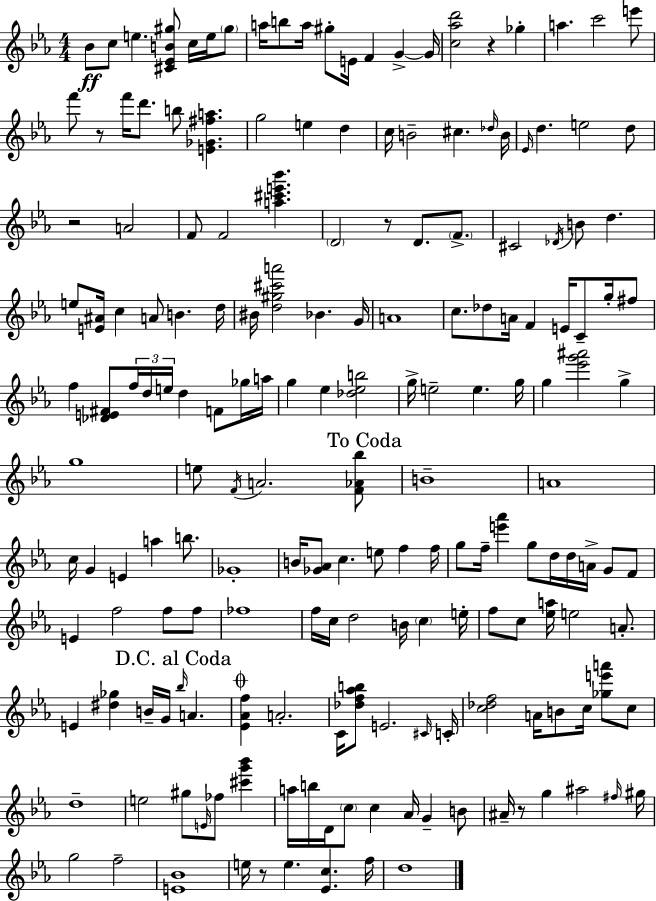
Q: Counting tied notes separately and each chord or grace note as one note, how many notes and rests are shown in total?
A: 182